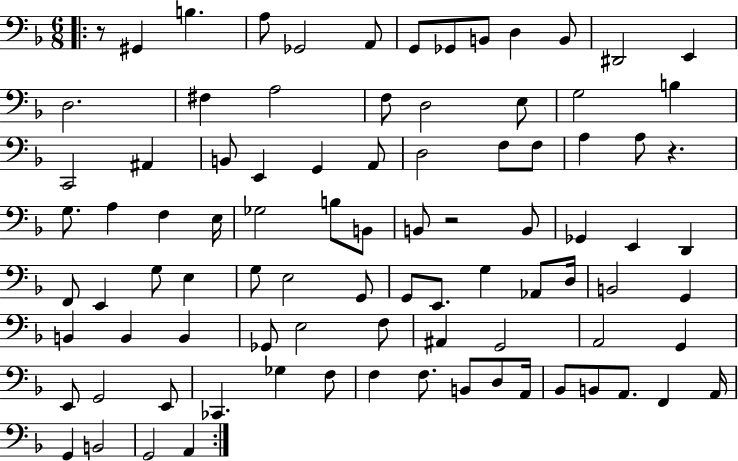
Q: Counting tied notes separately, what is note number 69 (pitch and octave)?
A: G2